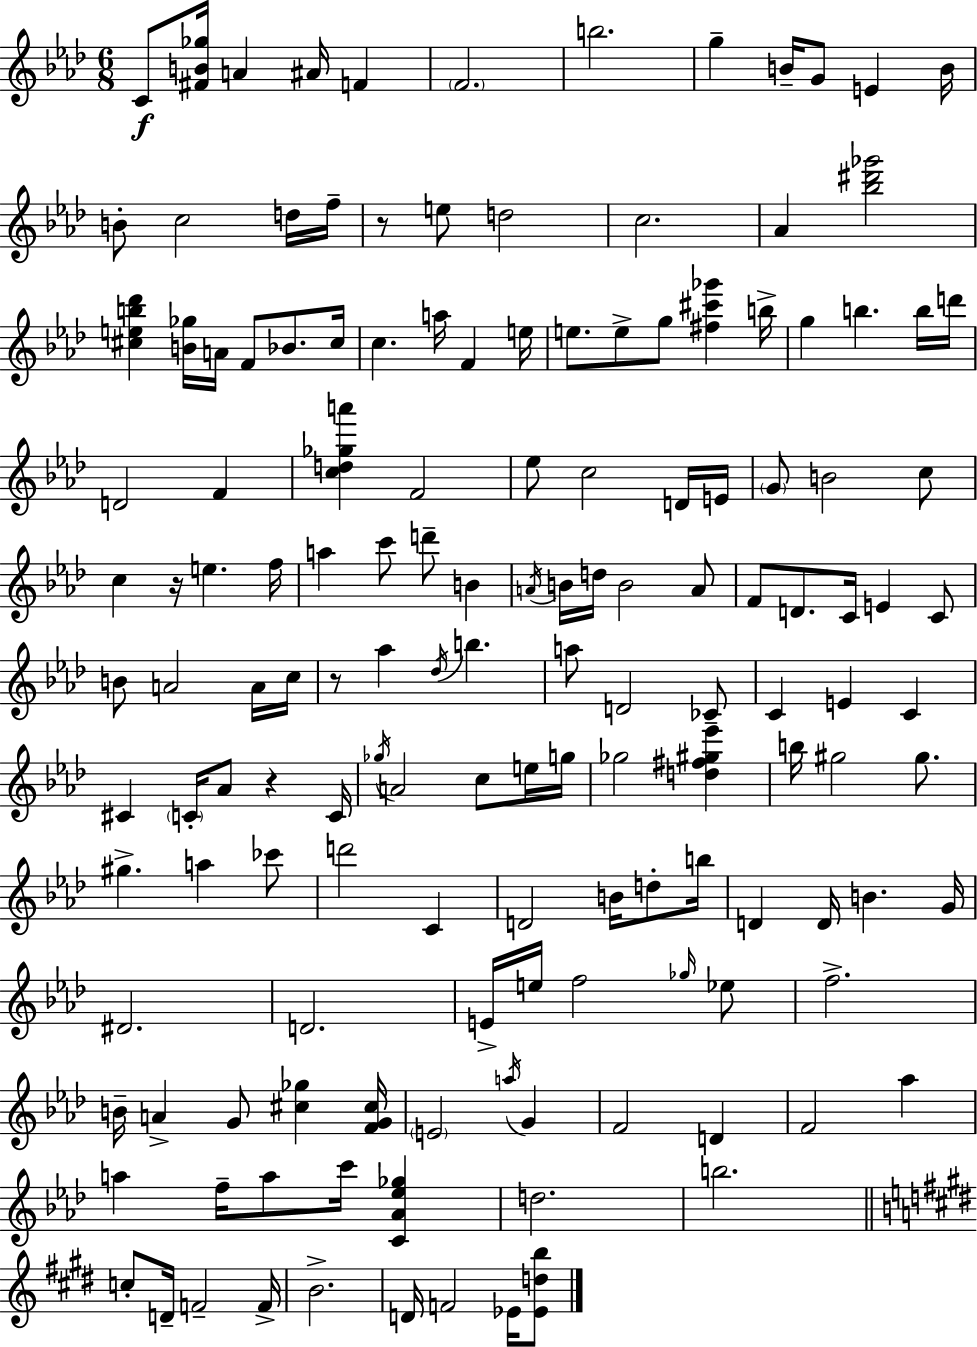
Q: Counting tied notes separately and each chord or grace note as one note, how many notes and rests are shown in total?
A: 148